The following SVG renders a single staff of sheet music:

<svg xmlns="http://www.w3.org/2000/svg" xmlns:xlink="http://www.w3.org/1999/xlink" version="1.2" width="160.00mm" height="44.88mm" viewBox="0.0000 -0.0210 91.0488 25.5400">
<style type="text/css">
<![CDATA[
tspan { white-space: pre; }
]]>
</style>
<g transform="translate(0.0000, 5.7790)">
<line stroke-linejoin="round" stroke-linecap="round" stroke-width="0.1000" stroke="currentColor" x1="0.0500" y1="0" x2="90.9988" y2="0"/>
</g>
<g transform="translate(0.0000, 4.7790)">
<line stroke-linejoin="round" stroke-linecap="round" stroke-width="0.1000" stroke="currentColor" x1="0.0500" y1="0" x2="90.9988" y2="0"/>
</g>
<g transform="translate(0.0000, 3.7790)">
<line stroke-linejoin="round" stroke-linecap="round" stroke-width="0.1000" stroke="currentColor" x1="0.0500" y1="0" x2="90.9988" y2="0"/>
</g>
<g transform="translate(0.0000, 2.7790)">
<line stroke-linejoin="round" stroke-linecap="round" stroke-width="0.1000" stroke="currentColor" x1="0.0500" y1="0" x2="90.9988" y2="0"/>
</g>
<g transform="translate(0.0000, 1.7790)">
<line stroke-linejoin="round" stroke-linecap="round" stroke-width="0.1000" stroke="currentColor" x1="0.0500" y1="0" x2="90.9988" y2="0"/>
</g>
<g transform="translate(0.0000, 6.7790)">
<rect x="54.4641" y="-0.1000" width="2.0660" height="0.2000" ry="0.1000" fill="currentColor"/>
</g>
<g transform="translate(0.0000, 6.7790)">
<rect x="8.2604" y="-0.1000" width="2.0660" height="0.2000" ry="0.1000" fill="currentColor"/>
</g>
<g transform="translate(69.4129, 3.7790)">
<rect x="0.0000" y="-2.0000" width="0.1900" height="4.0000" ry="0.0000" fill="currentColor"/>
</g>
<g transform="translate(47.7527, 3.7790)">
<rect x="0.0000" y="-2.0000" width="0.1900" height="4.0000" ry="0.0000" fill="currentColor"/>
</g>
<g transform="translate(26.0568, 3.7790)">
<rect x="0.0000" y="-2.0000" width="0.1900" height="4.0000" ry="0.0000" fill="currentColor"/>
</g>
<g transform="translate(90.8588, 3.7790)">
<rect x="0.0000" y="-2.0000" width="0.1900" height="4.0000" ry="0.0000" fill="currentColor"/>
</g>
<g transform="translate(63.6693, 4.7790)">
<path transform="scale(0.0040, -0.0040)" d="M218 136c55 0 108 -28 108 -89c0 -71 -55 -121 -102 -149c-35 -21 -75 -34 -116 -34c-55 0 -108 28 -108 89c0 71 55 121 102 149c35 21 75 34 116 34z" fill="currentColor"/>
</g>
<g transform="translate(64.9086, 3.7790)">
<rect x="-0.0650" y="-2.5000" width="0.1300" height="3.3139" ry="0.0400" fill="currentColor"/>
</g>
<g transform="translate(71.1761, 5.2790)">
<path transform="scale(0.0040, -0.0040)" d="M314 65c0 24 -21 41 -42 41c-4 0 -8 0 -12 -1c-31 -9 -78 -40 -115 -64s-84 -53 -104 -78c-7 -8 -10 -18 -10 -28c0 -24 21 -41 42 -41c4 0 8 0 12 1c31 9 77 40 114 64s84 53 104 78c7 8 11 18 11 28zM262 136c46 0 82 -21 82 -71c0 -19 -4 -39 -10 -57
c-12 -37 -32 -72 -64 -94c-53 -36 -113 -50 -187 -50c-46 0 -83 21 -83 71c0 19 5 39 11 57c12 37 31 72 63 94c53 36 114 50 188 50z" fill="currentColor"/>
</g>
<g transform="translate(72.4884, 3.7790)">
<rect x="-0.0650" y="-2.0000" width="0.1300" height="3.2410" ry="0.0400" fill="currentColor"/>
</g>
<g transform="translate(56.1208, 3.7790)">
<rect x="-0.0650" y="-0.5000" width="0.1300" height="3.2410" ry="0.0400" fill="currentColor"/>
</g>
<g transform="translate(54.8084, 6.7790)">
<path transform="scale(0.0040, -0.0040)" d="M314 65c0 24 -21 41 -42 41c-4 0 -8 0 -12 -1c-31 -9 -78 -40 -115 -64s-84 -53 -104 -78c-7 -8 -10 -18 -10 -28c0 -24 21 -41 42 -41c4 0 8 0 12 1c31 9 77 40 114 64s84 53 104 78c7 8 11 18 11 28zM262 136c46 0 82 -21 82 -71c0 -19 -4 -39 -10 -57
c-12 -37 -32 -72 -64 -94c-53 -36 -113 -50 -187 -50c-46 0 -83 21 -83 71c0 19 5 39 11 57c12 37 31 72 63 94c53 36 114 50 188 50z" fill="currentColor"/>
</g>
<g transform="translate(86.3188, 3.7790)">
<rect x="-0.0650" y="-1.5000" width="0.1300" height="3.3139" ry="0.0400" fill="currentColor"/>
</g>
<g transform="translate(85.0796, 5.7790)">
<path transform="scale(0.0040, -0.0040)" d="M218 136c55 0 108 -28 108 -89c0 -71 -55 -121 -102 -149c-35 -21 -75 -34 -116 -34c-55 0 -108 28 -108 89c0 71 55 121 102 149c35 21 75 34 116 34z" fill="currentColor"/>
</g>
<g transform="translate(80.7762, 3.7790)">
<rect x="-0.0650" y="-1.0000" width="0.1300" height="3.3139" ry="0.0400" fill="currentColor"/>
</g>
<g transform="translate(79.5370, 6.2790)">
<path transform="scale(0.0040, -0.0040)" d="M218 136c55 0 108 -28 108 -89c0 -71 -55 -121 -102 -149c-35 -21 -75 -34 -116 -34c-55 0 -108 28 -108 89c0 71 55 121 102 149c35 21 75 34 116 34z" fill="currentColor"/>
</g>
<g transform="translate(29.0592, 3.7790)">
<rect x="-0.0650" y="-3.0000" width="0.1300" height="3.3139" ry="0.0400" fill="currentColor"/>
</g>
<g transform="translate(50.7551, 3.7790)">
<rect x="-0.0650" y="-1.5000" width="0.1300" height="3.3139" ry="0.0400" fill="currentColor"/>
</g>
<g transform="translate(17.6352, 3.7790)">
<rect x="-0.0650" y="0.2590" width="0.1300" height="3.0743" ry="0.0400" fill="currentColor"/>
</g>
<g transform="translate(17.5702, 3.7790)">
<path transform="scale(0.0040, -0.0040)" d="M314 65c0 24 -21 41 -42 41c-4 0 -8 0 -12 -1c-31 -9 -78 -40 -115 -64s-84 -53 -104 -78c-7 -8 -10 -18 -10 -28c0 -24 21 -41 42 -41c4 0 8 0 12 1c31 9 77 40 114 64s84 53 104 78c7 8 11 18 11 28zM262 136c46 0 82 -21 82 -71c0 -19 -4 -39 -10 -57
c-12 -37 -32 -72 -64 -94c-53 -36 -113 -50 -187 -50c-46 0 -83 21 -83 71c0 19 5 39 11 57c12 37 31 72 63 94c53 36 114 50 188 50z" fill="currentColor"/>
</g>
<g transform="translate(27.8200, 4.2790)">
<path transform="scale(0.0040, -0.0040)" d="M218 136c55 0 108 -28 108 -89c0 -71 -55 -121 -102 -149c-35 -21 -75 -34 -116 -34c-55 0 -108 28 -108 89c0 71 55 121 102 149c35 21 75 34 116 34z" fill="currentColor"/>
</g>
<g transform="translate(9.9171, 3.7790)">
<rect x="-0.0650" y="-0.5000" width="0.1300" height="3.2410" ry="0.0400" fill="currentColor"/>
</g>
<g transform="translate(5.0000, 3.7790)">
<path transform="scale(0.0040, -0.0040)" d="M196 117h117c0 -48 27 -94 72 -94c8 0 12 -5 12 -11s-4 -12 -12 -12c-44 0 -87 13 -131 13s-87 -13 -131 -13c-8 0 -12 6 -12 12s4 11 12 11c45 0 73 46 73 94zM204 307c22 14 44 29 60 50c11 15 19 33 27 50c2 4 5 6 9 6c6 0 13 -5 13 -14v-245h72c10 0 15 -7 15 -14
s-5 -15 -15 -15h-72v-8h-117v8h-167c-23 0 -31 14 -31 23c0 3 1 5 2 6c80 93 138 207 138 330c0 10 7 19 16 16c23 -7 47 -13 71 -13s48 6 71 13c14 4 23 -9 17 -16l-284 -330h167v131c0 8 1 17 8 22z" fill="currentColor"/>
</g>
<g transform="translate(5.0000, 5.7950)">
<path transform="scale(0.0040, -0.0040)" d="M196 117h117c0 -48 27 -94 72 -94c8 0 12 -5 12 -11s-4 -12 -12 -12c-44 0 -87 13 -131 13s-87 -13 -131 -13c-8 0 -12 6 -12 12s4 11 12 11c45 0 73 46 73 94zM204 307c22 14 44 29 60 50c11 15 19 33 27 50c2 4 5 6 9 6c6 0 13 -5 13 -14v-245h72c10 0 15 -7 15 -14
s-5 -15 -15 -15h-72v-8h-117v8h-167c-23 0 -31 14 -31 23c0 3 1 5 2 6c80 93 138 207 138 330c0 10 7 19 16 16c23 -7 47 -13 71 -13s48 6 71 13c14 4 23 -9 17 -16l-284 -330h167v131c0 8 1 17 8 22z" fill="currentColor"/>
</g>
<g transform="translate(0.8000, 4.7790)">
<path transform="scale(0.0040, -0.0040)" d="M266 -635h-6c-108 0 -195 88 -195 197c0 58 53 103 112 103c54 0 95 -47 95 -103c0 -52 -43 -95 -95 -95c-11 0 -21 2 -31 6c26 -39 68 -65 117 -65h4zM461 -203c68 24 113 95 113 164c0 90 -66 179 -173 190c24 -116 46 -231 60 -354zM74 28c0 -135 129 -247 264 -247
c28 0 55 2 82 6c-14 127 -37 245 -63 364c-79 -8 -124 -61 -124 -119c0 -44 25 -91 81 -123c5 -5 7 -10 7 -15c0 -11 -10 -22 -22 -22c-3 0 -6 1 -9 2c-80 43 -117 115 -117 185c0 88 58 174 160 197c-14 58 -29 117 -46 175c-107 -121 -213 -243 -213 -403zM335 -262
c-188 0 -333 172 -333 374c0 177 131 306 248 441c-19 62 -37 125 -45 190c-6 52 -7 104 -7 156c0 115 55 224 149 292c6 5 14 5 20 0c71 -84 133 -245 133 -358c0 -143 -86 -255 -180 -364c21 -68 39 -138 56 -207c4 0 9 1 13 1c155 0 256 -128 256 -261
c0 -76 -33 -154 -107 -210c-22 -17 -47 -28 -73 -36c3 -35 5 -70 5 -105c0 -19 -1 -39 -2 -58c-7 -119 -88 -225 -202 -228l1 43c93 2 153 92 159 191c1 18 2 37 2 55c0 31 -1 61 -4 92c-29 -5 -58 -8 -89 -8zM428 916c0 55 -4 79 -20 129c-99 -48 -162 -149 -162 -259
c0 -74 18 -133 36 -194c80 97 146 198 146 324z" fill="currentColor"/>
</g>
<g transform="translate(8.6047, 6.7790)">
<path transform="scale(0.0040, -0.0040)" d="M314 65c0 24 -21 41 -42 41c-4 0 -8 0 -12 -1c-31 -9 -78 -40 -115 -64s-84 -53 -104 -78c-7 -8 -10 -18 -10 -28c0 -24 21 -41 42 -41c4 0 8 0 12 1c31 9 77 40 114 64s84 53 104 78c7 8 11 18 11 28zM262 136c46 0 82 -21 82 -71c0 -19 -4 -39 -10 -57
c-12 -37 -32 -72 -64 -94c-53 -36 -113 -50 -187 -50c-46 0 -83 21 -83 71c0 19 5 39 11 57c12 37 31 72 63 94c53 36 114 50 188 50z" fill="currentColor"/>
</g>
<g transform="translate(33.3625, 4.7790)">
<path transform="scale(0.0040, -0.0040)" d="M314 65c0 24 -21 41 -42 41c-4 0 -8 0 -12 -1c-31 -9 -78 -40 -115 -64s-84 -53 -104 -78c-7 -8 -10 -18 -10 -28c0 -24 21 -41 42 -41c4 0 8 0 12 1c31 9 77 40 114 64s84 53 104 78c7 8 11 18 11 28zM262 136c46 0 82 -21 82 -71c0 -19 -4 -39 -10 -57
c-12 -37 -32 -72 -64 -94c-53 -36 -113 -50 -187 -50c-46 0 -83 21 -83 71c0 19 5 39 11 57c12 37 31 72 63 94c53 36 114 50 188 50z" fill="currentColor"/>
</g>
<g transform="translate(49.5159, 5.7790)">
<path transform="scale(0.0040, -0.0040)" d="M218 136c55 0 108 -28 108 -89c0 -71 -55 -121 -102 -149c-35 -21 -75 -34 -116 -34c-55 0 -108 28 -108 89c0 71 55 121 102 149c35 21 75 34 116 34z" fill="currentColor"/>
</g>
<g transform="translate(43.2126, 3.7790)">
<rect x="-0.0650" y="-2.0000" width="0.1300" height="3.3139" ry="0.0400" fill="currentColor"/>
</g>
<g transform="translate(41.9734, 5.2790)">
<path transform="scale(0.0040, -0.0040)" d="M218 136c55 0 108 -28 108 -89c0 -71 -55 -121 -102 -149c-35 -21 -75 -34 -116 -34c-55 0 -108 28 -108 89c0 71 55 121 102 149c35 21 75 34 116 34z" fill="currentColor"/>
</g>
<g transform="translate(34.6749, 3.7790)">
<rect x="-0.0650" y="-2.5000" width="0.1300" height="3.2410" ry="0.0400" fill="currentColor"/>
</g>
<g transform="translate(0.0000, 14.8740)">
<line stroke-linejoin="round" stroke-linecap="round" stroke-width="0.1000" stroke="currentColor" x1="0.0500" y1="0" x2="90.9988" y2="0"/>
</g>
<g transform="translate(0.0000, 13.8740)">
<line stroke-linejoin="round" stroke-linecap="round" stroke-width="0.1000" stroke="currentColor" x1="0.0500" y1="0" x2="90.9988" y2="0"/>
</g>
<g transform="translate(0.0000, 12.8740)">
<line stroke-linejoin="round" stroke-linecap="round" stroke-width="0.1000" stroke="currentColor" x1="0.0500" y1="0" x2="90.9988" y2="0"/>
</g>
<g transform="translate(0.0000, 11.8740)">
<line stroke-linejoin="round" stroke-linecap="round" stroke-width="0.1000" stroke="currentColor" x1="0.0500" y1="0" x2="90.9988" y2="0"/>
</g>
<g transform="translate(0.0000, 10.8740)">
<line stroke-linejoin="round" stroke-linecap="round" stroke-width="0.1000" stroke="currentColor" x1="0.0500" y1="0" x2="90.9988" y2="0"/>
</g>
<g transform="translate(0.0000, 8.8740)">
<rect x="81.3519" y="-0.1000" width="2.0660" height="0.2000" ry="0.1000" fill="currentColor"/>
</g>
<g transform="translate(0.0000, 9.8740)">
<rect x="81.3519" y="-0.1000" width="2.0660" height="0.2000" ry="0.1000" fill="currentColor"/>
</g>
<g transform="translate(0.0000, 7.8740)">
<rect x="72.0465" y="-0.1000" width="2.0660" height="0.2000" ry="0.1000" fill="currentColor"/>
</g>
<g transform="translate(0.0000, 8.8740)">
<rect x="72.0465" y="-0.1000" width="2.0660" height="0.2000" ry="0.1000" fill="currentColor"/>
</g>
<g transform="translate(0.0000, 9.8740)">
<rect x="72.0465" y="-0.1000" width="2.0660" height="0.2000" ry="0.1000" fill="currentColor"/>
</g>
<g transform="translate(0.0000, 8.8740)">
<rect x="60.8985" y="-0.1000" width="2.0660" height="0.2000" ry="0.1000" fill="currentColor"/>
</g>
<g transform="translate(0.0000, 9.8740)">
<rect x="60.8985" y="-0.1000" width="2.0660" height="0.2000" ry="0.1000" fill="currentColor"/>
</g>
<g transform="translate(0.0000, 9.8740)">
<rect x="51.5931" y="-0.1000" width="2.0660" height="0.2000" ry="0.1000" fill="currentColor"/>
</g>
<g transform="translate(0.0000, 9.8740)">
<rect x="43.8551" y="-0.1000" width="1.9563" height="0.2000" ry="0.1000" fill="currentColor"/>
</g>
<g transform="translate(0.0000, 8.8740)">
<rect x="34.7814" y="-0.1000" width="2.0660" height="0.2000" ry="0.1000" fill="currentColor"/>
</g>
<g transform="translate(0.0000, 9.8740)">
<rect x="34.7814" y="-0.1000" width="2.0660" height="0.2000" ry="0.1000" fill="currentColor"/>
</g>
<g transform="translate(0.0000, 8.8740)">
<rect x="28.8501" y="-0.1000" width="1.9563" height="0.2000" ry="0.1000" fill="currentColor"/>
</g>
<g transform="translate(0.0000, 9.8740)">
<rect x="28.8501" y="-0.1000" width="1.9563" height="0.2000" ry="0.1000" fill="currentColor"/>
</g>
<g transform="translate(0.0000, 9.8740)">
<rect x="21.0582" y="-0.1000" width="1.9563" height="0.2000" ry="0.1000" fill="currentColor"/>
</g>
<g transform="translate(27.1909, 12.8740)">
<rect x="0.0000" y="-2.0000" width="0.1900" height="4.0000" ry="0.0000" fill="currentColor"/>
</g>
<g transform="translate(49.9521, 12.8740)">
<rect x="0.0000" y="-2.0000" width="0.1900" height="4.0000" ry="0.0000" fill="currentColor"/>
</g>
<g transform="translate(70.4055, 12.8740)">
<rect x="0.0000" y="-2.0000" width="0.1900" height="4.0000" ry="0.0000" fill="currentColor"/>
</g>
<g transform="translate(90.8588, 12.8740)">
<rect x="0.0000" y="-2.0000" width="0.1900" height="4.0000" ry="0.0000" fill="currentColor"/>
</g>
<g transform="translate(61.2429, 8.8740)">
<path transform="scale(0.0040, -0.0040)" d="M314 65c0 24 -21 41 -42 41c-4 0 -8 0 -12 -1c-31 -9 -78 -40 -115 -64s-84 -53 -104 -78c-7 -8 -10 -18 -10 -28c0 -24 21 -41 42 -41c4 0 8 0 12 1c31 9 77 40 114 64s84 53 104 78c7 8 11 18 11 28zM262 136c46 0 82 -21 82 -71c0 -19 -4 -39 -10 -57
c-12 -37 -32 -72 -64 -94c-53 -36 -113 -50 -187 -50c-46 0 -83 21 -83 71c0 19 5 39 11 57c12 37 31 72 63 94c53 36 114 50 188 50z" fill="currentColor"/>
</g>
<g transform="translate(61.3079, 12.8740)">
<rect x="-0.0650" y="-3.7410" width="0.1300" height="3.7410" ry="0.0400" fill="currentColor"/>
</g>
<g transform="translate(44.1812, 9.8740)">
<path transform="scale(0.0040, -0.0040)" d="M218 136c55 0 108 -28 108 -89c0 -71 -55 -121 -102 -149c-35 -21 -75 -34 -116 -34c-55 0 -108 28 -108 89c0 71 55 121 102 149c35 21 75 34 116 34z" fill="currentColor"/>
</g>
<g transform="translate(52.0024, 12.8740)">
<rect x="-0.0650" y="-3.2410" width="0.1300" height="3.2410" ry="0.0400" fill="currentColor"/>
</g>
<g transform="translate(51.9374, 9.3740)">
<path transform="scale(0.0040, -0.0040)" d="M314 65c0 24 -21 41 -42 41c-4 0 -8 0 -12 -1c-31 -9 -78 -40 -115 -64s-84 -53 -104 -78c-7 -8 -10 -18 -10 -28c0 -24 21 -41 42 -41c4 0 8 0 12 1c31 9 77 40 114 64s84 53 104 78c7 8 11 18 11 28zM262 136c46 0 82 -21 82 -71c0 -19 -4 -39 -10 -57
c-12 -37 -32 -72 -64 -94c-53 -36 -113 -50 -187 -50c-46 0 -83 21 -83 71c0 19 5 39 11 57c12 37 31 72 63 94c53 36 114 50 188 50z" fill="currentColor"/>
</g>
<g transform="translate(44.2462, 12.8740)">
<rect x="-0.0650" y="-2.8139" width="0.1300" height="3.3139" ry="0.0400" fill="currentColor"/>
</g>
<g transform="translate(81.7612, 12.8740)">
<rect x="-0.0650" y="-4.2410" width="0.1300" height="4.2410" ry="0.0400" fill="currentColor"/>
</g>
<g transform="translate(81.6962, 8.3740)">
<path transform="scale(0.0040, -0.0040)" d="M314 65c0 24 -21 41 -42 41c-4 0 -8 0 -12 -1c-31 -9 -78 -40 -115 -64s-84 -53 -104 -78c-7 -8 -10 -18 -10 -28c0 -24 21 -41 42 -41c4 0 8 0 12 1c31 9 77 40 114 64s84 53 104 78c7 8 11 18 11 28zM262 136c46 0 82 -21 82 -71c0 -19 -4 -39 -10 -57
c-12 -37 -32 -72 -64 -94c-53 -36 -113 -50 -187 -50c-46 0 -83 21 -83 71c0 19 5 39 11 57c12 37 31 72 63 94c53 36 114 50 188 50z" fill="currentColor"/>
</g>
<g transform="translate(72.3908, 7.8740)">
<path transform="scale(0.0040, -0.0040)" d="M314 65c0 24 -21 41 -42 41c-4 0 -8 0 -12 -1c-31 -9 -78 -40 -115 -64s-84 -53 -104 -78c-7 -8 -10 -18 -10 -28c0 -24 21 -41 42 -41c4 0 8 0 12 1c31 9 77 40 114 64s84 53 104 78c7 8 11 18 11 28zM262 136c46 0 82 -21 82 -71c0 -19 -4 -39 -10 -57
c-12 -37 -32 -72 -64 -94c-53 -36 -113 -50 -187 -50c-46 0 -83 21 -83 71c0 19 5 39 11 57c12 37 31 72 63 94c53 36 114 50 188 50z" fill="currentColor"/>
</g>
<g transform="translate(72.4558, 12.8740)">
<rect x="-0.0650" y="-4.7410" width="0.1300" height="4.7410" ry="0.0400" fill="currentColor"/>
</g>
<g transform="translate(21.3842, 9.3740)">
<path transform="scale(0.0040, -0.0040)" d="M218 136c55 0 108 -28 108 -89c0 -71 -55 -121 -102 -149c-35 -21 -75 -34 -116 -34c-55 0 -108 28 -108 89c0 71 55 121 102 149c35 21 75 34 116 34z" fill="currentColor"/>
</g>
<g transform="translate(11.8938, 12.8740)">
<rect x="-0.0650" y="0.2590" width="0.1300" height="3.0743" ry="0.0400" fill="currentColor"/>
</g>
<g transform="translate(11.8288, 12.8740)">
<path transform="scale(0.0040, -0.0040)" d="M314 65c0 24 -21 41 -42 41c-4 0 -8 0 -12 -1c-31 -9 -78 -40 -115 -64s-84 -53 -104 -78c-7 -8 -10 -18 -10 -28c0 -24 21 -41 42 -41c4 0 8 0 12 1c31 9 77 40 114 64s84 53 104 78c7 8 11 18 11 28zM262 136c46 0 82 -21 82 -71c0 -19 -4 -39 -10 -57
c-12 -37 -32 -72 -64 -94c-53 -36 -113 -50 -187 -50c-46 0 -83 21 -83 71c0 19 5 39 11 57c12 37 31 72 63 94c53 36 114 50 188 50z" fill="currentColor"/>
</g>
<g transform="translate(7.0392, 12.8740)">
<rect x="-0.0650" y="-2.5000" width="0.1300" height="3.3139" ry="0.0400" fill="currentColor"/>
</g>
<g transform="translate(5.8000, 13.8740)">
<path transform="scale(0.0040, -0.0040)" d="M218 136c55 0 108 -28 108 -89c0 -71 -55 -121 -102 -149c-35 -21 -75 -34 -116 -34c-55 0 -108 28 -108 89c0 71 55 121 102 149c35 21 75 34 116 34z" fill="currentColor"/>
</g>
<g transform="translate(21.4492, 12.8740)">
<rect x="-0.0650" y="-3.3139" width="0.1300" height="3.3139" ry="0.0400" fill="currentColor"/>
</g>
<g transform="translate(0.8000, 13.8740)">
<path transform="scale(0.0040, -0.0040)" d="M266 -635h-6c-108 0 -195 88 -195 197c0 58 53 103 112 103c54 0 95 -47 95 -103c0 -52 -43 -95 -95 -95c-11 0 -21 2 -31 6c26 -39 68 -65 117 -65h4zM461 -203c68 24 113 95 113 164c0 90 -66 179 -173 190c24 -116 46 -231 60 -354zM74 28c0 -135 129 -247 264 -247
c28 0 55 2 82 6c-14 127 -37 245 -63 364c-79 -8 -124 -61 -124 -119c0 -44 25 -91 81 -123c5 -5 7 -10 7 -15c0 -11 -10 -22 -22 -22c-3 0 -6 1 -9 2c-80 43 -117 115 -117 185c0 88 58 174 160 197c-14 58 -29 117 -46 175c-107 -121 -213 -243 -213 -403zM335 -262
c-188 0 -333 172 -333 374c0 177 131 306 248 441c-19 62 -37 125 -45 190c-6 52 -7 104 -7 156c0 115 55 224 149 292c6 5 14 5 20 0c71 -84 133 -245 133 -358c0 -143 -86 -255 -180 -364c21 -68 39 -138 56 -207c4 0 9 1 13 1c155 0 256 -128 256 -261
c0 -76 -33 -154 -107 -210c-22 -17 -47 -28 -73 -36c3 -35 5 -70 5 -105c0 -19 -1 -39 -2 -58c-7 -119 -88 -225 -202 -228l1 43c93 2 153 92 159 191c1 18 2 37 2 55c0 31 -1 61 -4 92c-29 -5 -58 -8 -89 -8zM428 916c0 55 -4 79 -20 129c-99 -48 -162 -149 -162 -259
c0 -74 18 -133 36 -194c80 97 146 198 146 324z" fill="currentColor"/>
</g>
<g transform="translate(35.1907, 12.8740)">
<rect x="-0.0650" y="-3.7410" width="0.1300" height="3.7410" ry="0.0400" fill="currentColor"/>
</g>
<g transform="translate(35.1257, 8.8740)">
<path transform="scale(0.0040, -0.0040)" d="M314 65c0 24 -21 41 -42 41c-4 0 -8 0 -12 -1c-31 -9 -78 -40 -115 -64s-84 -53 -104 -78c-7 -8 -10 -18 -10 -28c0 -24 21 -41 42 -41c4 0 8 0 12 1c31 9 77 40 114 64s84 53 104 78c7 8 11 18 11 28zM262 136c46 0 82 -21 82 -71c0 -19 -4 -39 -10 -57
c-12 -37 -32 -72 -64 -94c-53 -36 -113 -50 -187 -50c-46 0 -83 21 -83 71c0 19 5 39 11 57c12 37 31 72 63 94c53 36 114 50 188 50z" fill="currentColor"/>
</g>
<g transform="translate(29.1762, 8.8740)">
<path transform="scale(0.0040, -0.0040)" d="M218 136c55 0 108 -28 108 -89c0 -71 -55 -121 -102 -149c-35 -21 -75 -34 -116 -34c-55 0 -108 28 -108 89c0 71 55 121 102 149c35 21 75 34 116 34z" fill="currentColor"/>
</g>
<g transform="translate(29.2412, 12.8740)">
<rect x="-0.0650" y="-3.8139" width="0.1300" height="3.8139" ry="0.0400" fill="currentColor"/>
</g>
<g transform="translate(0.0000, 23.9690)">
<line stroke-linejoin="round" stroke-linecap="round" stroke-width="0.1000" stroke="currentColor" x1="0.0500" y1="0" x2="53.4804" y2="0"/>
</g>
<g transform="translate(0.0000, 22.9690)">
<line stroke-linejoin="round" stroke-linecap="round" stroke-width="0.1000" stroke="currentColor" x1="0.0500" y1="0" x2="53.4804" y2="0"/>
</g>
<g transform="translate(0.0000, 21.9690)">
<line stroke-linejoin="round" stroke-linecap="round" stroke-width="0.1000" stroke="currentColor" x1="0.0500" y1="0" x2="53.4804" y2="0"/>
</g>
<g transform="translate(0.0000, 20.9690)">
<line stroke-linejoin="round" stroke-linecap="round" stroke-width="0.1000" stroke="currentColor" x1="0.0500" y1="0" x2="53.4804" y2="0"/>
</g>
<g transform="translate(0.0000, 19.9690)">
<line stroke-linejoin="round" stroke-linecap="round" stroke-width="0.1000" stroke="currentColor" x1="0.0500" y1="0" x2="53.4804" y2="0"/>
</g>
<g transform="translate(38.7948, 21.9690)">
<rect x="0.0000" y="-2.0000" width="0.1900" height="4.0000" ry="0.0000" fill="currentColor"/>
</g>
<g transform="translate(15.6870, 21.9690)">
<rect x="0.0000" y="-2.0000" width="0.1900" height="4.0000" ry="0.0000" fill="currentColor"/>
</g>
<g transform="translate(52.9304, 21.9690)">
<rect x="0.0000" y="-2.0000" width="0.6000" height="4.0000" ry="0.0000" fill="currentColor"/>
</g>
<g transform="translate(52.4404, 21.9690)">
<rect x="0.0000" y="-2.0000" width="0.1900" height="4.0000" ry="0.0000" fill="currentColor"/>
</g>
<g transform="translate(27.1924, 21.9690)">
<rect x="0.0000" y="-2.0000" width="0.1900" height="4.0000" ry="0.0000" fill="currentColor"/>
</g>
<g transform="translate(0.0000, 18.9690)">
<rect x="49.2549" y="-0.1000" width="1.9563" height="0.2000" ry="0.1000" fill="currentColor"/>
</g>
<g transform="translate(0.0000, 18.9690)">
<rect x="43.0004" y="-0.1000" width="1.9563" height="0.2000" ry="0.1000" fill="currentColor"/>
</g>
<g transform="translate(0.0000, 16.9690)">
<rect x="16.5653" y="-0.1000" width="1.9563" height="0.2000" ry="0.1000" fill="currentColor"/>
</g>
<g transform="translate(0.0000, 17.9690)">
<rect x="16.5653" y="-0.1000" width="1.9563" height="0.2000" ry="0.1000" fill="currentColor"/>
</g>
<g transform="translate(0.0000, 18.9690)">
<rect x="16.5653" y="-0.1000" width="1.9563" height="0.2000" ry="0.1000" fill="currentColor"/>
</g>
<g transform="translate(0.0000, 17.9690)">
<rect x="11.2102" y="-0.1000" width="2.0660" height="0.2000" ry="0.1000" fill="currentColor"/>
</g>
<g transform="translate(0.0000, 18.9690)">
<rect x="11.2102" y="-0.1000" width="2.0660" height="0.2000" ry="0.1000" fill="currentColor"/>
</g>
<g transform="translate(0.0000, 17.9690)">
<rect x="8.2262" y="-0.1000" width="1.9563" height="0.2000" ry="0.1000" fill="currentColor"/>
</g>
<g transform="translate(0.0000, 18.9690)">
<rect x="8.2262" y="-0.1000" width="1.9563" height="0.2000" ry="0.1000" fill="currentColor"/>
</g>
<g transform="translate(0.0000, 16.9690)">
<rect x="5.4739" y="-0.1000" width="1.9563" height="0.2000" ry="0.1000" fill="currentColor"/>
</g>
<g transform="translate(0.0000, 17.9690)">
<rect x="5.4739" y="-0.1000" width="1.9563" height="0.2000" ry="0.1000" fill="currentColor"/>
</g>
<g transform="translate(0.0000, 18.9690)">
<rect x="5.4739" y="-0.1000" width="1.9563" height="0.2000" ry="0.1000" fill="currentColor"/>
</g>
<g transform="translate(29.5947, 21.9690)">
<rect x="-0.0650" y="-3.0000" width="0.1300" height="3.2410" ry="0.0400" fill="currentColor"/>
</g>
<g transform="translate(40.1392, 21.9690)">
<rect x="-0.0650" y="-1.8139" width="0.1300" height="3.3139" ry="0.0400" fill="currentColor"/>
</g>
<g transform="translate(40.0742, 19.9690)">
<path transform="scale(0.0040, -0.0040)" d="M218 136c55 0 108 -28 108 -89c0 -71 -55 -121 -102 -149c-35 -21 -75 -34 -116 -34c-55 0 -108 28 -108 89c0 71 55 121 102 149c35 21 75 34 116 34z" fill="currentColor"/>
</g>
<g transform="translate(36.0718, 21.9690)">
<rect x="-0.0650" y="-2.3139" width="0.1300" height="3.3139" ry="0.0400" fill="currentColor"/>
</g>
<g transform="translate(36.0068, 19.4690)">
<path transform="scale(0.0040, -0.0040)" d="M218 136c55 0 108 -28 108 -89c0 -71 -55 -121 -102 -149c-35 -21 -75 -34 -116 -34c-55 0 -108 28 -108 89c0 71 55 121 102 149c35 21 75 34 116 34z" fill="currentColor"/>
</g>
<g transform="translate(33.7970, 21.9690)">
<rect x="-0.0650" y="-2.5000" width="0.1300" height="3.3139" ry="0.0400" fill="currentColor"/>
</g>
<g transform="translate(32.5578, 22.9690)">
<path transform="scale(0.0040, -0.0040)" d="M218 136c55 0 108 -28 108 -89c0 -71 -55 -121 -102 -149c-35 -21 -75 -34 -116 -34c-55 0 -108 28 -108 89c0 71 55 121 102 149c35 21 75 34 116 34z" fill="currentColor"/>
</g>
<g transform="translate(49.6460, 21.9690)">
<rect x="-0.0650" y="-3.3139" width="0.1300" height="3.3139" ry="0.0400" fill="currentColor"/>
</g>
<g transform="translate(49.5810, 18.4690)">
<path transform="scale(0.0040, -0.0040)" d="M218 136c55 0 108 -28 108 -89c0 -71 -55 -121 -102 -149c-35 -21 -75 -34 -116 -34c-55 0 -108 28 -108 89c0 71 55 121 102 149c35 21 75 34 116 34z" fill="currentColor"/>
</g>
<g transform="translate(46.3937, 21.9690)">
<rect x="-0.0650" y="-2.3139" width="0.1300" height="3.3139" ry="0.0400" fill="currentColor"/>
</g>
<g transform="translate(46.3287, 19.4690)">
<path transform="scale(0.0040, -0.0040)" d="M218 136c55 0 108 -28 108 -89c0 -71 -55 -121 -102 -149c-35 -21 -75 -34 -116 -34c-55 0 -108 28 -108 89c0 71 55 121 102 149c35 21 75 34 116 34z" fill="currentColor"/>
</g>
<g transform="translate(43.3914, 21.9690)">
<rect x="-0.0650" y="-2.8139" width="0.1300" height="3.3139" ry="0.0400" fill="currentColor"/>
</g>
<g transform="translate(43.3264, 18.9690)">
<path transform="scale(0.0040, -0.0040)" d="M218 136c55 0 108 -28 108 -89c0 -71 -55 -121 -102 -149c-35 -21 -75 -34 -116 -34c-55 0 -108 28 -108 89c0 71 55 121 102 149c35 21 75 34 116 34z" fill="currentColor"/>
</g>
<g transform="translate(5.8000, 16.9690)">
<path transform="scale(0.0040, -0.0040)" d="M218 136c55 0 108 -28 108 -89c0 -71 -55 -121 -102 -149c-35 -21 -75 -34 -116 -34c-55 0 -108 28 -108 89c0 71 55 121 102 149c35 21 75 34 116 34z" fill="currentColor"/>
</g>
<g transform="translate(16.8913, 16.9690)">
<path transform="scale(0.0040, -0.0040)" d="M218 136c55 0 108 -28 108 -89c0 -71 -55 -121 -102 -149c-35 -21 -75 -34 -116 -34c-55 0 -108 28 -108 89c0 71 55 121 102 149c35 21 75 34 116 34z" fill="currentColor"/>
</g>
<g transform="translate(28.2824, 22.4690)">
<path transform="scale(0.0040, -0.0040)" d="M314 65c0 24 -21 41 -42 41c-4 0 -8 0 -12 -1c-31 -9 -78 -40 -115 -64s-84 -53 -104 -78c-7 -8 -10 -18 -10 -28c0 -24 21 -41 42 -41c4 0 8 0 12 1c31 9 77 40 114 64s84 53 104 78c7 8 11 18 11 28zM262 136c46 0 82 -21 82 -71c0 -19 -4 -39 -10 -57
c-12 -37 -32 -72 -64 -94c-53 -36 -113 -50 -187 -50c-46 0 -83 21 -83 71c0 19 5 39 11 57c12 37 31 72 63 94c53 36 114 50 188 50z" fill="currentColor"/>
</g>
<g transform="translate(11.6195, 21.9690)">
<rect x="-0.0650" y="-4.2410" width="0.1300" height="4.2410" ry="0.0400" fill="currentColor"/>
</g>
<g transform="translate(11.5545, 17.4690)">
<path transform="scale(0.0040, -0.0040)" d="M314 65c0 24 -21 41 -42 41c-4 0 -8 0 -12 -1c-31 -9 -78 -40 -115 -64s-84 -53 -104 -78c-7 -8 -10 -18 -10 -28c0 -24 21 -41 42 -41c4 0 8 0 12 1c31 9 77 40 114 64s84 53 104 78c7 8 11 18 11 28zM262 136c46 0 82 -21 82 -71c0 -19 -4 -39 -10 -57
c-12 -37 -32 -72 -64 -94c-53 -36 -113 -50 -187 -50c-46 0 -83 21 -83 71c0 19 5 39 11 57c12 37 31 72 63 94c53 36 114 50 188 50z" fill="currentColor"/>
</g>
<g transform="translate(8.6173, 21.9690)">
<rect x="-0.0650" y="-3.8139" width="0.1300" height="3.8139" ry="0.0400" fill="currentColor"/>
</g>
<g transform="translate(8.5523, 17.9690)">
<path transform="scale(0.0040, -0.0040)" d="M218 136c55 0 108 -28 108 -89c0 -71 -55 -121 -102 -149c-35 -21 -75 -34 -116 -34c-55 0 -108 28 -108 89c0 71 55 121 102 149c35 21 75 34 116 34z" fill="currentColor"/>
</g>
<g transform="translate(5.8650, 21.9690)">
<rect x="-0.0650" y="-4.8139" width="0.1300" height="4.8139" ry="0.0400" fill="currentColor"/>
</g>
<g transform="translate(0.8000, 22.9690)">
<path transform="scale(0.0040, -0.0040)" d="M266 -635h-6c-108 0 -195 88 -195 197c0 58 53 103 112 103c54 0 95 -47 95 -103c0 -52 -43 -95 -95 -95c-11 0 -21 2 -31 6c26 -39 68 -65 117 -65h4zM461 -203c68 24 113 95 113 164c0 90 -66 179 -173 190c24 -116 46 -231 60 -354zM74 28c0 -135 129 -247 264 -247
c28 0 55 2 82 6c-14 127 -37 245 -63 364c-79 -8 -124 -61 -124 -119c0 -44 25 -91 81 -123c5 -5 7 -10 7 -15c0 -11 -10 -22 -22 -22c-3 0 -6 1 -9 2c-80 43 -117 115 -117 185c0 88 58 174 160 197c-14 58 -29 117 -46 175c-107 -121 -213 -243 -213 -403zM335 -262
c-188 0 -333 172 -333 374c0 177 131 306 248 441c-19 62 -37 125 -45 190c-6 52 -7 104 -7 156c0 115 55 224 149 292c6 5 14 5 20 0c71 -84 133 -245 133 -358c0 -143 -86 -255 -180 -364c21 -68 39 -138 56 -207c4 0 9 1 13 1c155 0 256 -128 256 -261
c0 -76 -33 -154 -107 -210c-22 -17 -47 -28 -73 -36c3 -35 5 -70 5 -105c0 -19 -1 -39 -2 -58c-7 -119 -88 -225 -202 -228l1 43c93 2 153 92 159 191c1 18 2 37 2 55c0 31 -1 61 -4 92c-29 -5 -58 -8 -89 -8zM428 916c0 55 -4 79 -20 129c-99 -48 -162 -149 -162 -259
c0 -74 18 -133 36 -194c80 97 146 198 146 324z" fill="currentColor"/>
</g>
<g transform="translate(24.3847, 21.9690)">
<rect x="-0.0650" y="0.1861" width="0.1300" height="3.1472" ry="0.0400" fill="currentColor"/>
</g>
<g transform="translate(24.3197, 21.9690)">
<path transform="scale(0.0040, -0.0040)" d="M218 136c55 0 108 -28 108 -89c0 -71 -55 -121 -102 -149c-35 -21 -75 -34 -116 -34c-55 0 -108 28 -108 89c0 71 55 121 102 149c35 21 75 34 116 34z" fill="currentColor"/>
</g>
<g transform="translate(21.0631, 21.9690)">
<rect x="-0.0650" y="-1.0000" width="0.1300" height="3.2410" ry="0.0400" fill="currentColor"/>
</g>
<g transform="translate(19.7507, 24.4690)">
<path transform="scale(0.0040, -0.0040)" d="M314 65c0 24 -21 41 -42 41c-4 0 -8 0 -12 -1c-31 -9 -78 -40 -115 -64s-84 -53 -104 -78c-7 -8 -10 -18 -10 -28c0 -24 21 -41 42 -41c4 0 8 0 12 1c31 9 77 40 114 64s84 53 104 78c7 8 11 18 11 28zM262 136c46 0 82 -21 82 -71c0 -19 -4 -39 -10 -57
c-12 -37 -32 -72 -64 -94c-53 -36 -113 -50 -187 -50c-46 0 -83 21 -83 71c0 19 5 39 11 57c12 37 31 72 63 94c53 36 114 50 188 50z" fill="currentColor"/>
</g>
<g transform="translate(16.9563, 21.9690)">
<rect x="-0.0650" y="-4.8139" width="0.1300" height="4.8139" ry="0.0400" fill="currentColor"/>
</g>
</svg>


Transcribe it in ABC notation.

X:1
T:
M:4/4
L:1/8
K:C
C4 B4 | A2 G4 F2 | E2 C4 G2 | F4 D2 E2 |
G2 B4 b2 | c'2 c'4 a2 | b4 c'4 | e'4 d'4 |
e'2 c'2 d'4 | e'2 D4 B2 | A4 G2 g2 | f2 a2 g2 b2 |]